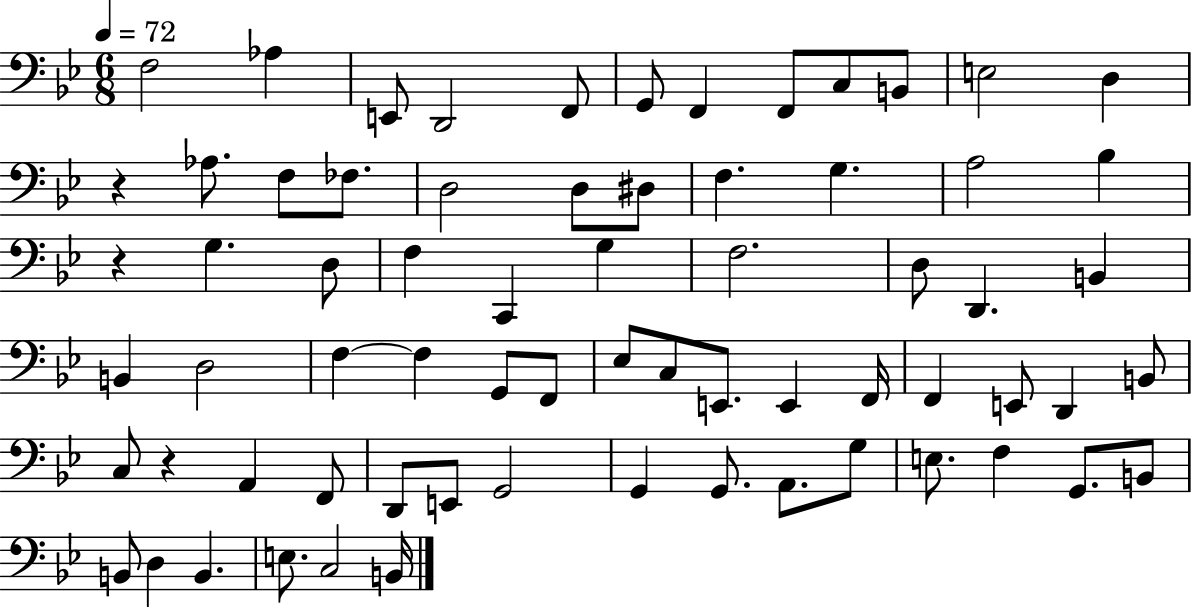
F3/h Ab3/q E2/e D2/h F2/e G2/e F2/q F2/e C3/e B2/e E3/h D3/q R/q Ab3/e. F3/e Fb3/e. D3/h D3/e D#3/e F3/q. G3/q. A3/h Bb3/q R/q G3/q. D3/e F3/q C2/q G3/q F3/h. D3/e D2/q. B2/q B2/q D3/h F3/q F3/q G2/e F2/e Eb3/e C3/e E2/e. E2/q F2/s F2/q E2/e D2/q B2/e C3/e R/q A2/q F2/e D2/e E2/e G2/h G2/q G2/e. A2/e. G3/e E3/e. F3/q G2/e. B2/e B2/e D3/q B2/q. E3/e. C3/h B2/s